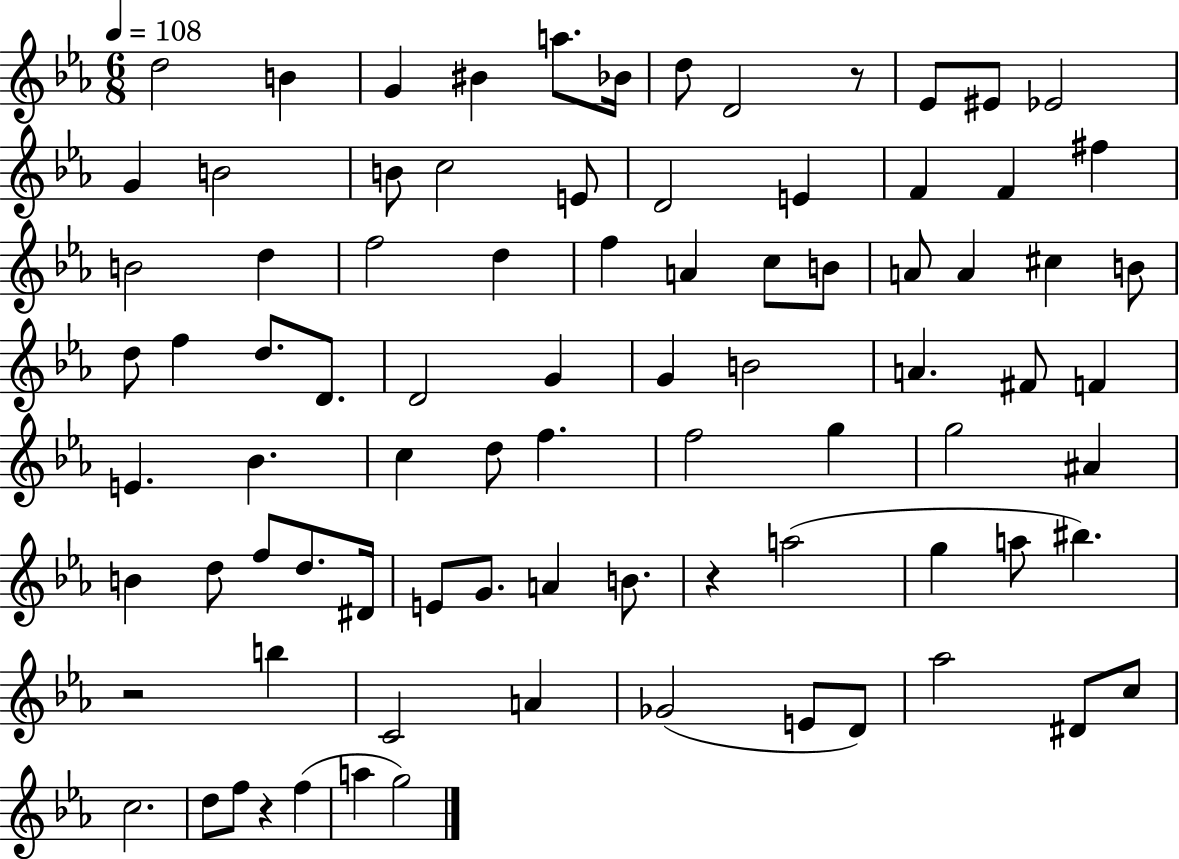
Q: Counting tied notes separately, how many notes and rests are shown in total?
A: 85